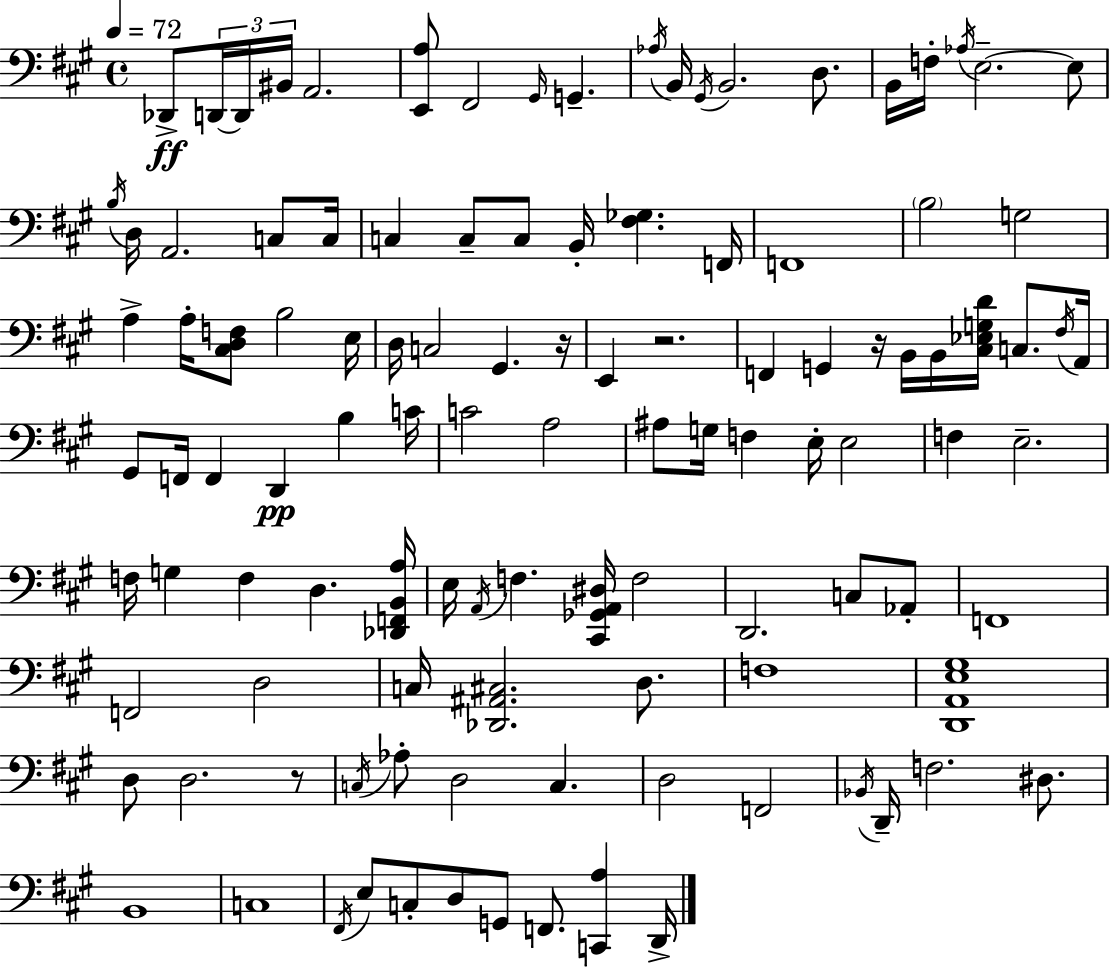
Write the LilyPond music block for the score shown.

{
  \clef bass
  \time 4/4
  \defaultTimeSignature
  \key a \major
  \tempo 4 = 72
  des,8->\ff \tuplet 3/2 { d,16~ d,16 bis,16 } a,2. | <e, a>8 fis,2 \grace { gis,16 } g,4.-- | \acciaccatura { aes16 } b,16 \acciaccatura { gis,16 } b,2. d8. | b,16 f16-. \acciaccatura { aes16 } e2.--~ e8 | \break \acciaccatura { b16 } d16 a,2. c8 c16 | c4 c8-- c8 b,16-. <fis ges>4. f,16 | f,1 | \parenthesize b2 g2 | \break a4-> a16-. <cis d f>8 b2 e16 | d16 c2 gis,4. r16 | e,4 r2. | f,4 g,4 r16 b,16 b,16 <cis ees g d'>16 c8. \acciaccatura { fis16 } a,16 | \break gis,8 f,16 f,4 d,4\pp b4 c'16 | c'2 a2 | ais8 g16 f4 e16-. e2 | f4 e2.-- | \break f16 g4 f4 d4. <des, f, b, a>16 | e16 \acciaccatura { a,16 } f4. <cis, ges, a, dis>16 f2 | d,2. c8 aes,8-. | f,1 | \break f,2 d2 | c16 <des, ais, cis>2. d8. | f1 | <d, a, e gis>1 | \break d8 d2. r8 | \acciaccatura { c16 } aes8-. d2 c4. | d2 f,2 | \acciaccatura { bes,16 } d,16-- f2. dis8. | \break b,1 | c1 | \acciaccatura { fis,16 } e8 c8-. d8 g,8 f,8. <c, a>4 d,16-> | \bar "|."
}